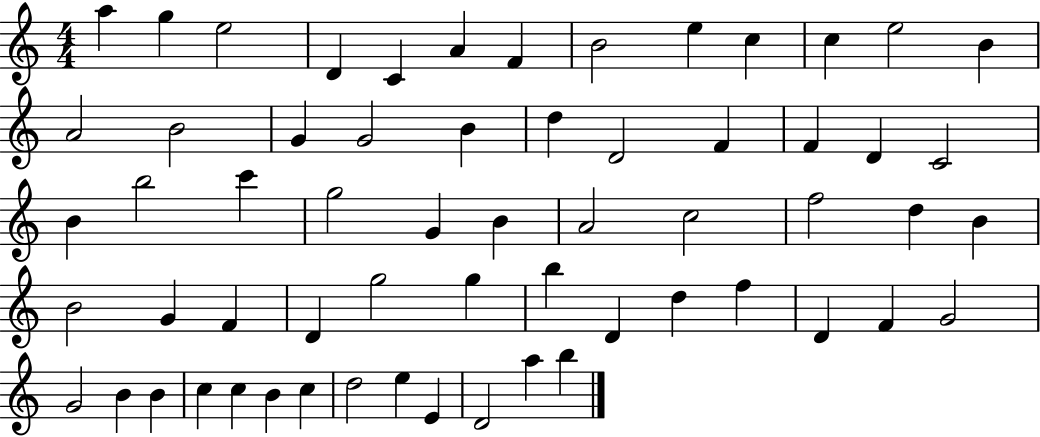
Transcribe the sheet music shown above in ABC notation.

X:1
T:
M:4/4
L:1/8
K:C
a2 g2 e4 | D2 C2 A2 F2 | B4 e2 c2 | c2 e4 B2 |
A4 B4 | G2 G4 B2 | d2 D4 F2 | F2 D2 C4 |
B2 b4 c'2 | g4 G2 B2 | A4 c4 | f4 d2 B2 |
B4 G2 F2 | D2 g4 g2 | b2 D2 d2 f2 | D2 F2 G4 |
G4 B2 B2 | c2 c2 B2 c2 | d4 e2 E2 | D4 a2 b2 |]